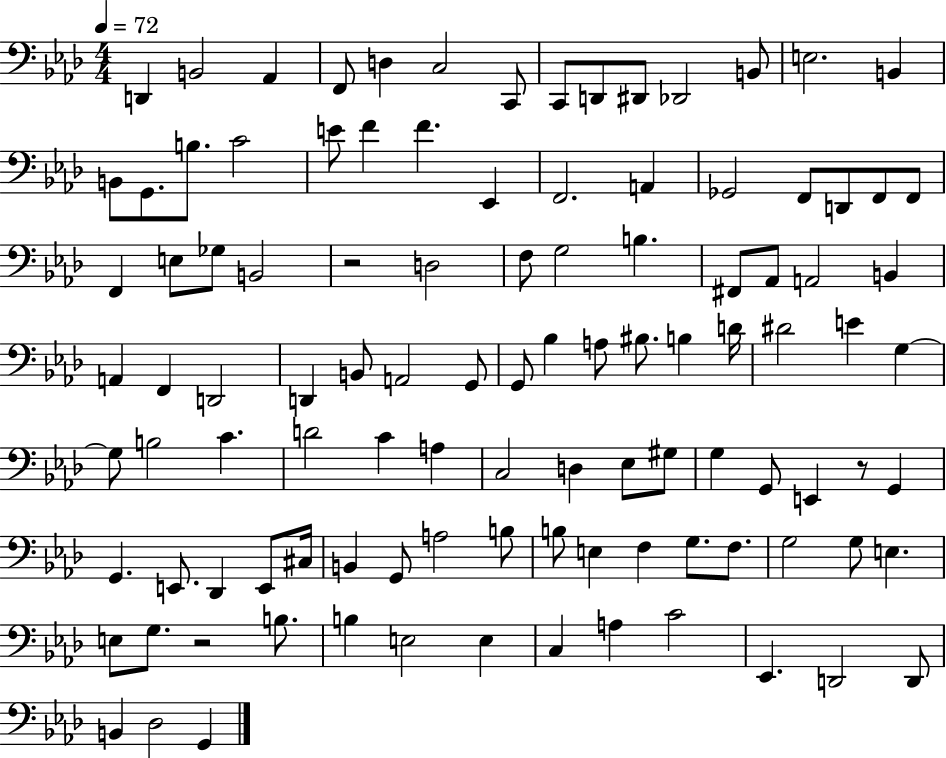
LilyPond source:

{
  \clef bass
  \numericTimeSignature
  \time 4/4
  \key aes \major
  \tempo 4 = 72
  d,4 b,2 aes,4 | f,8 d4 c2 c,8 | c,8 d,8 dis,8 des,2 b,8 | e2. b,4 | \break b,8 g,8. b8. c'2 | e'8 f'4 f'4. ees,4 | f,2. a,4 | ges,2 f,8 d,8 f,8 f,8 | \break f,4 e8 ges8 b,2 | r2 d2 | f8 g2 b4. | fis,8 aes,8 a,2 b,4 | \break a,4 f,4 d,2 | d,4 b,8 a,2 g,8 | g,8 bes4 a8 bis8. b4 d'16 | dis'2 e'4 g4~ | \break g8 b2 c'4. | d'2 c'4 a4 | c2 d4 ees8 gis8 | g4 g,8 e,4 r8 g,4 | \break g,4. e,8. des,4 e,8 cis16 | b,4 g,8 a2 b8 | b8 e4 f4 g8. f8. | g2 g8 e4. | \break e8 g8. r2 b8. | b4 e2 e4 | c4 a4 c'2 | ees,4. d,2 d,8 | \break b,4 des2 g,4 | \bar "|."
}